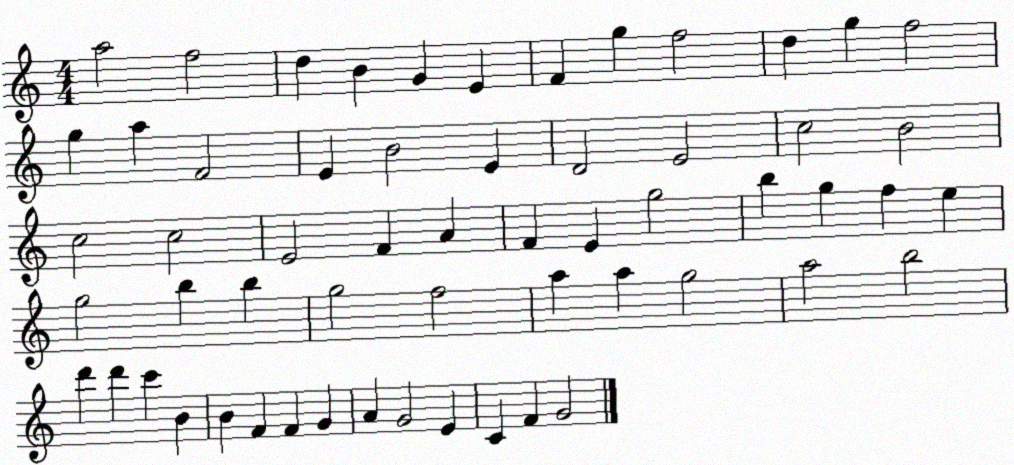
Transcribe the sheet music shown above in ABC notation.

X:1
T:
M:4/4
L:1/8
K:C
a4 f4 | d2 B2 G2 E2 | F2 g2 f4 | d2 g2 f4 |
g2 a2 F4 | E2 B4 E2 | D4 E4 | c4 B4 |
c4 c4 | E4 F2 A2 | F2 E2 g4 | b2 g2 f2 e2 |
g4 b2 b2 | g4 f4 | a2 a2 g4 | a4 b4 |
d'2 d'2 c'2 B2 | B2 F2 F2 G2 | A2 G4 E2 | C2 F2 G4 |]